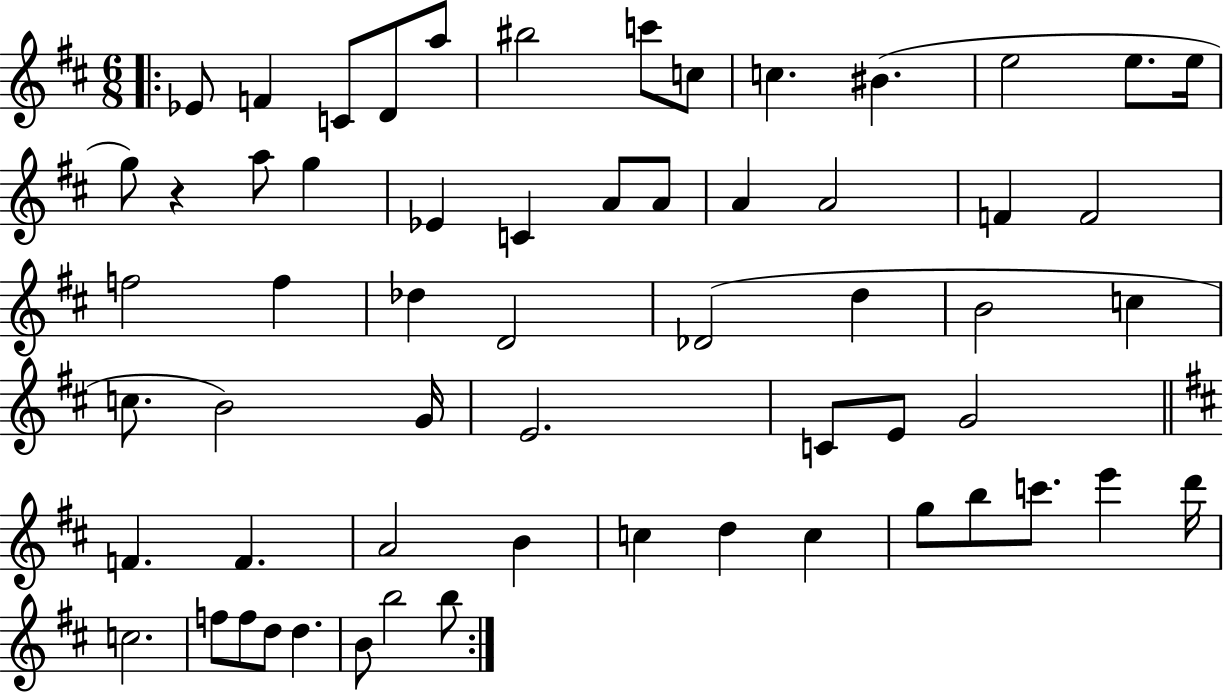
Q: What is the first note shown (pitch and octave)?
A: Eb4